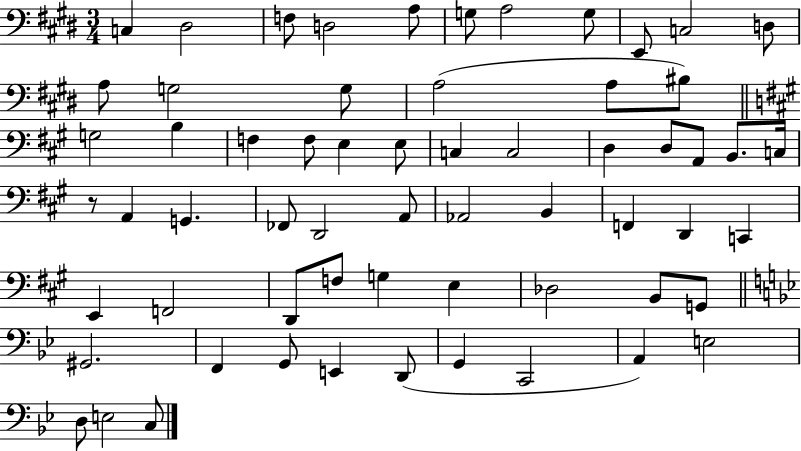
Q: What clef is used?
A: bass